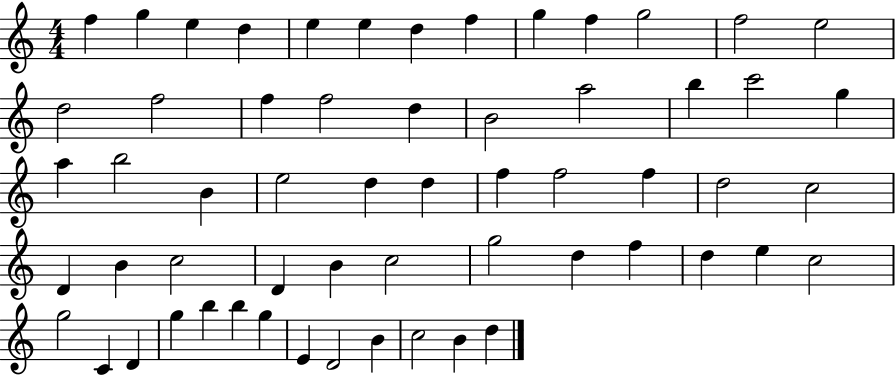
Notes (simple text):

F5/q G5/q E5/q D5/q E5/q E5/q D5/q F5/q G5/q F5/q G5/h F5/h E5/h D5/h F5/h F5/q F5/h D5/q B4/h A5/h B5/q C6/h G5/q A5/q B5/h B4/q E5/h D5/q D5/q F5/q F5/h F5/q D5/h C5/h D4/q B4/q C5/h D4/q B4/q C5/h G5/h D5/q F5/q D5/q E5/q C5/h G5/h C4/q D4/q G5/q B5/q B5/q G5/q E4/q D4/h B4/q C5/h B4/q D5/q